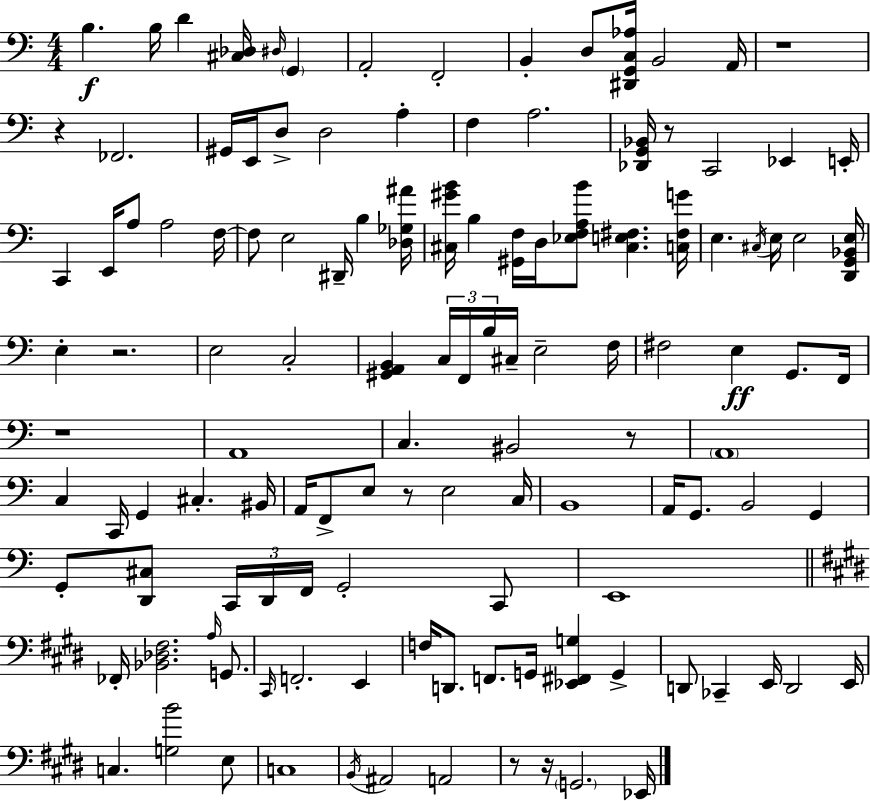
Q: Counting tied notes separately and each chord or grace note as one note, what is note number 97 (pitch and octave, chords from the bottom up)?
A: D2